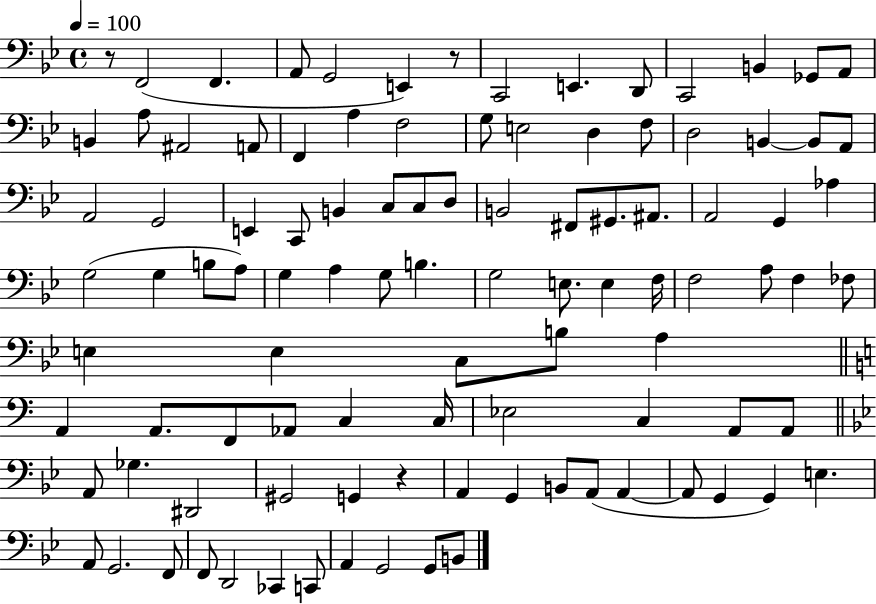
R/e F2/h F2/q. A2/e G2/h E2/q R/e C2/h E2/q. D2/e C2/h B2/q Gb2/e A2/e B2/q A3/e A#2/h A2/e F2/q A3/q F3/h G3/e E3/h D3/q F3/e D3/h B2/q B2/e A2/e A2/h G2/h E2/q C2/e B2/q C3/e C3/e D3/e B2/h F#2/e G#2/e. A#2/e. A2/h G2/q Ab3/q G3/h G3/q B3/e A3/e G3/q A3/q G3/e B3/q. G3/h E3/e. E3/q F3/s F3/h A3/e F3/q Fb3/e E3/q E3/q C3/e B3/e A3/q A2/q A2/e. F2/e Ab2/e C3/q C3/s Eb3/h C3/q A2/e A2/e A2/e Gb3/q. D#2/h G#2/h G2/q R/q A2/q G2/q B2/e A2/e A2/q A2/e G2/q G2/q E3/q. A2/e G2/h. F2/e F2/e D2/h Cb2/q C2/e A2/q G2/h G2/e B2/e